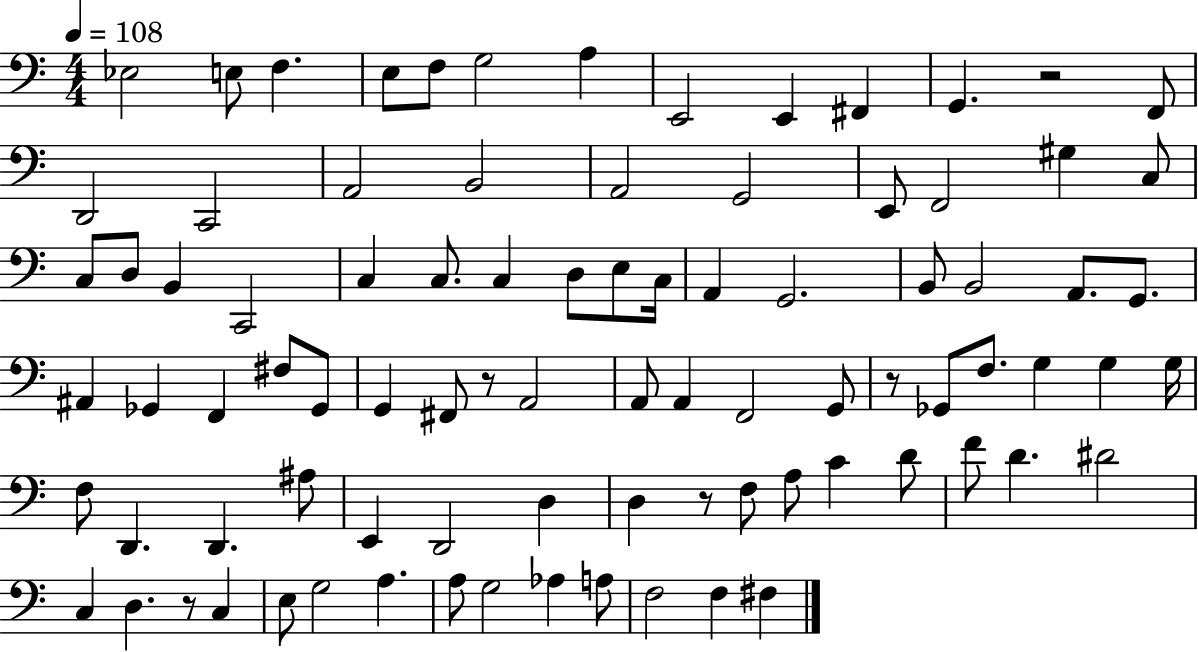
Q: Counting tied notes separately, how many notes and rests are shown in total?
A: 88